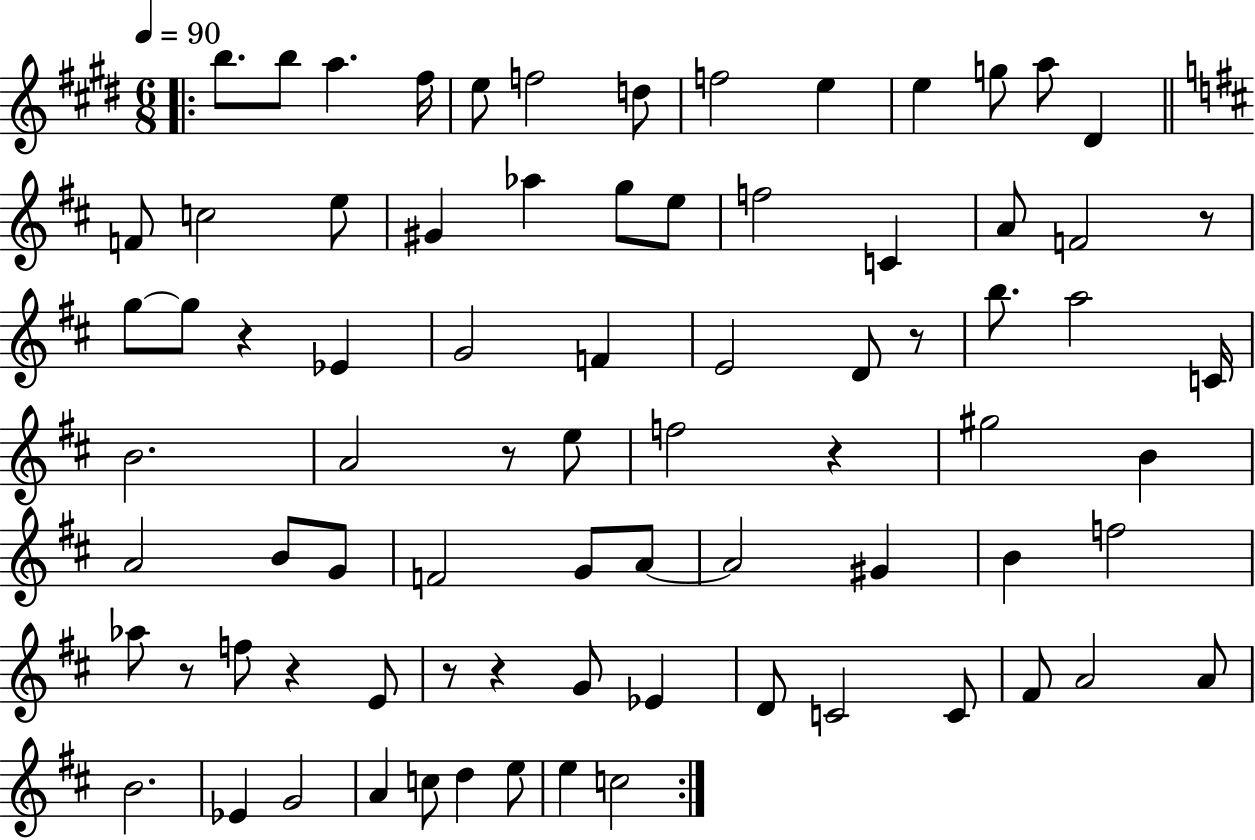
X:1
T:
M:6/8
L:1/8
Q:1/4=90
K:E
|: b3/2 b a3 f/2 | e =f4 =d | =f4 e2 | e2 =g a D2 ||
K:D
=F =c4 e | ^G2 _a2 =g e | =f4 =C2 | A =F4 z |
g- g z2 _E2 | G4 =F2 | E4 D z | b3/2 a4 =C/2 |
B6 | A4 z e | =f4 z2 | ^g4 B2 |
A4 B G | =F4 G A- | A4 ^G2 | B2 =f4 |
_a z =f z2 E | z z2 G _E2 | D =C4 =C | F A4 A |
B6 | _E2 G4 | A2 =c d2 e | e2 =c4 :|